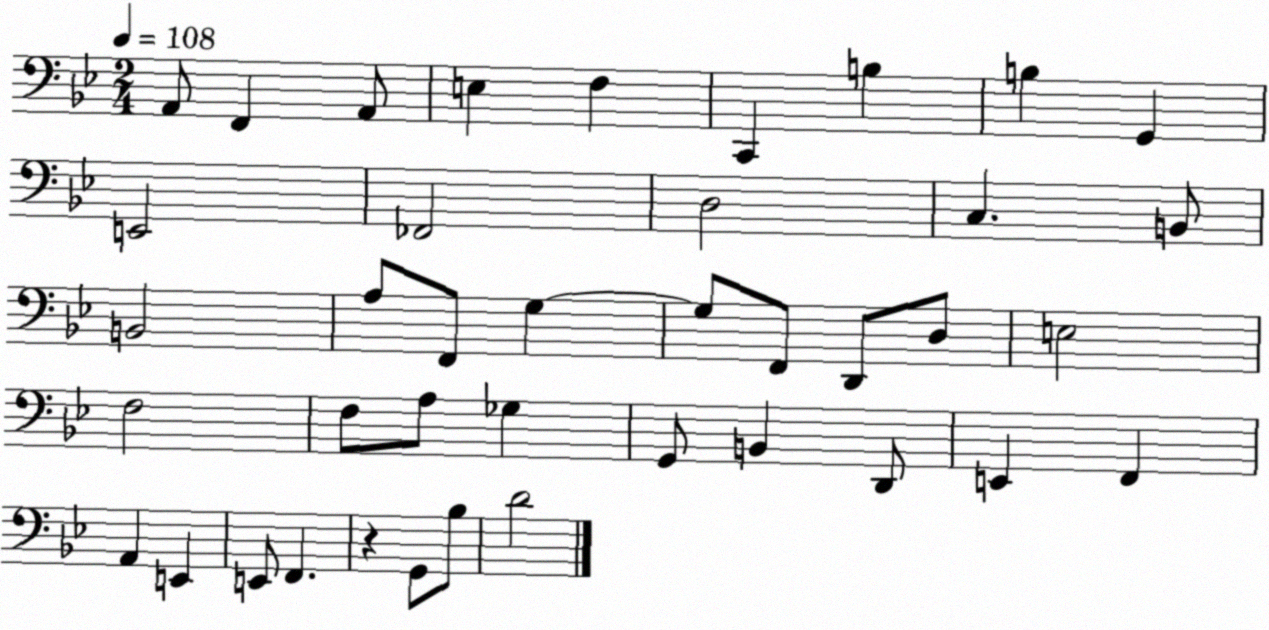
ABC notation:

X:1
T:
M:2/4
L:1/8
Q:1/4=108
K:Bb clef=bass
A,, F,,2 A,, | =E,2 F,2 | C,,2 =B,2 | =B,2 G,,2 |
=E,,4 | _F,,4 | D,4 | C,3 =B,, |
=B,,4 | A, F,, G,2- | G, F,, D,, D, | =E,4 |
F,4 | F, A, _G,2 | G,, =B,,2 D,, | =E,,2 F,,2 |
A,,2 =E,,2 | =E,, F,,3 | z2 G,, B, | D4 |]